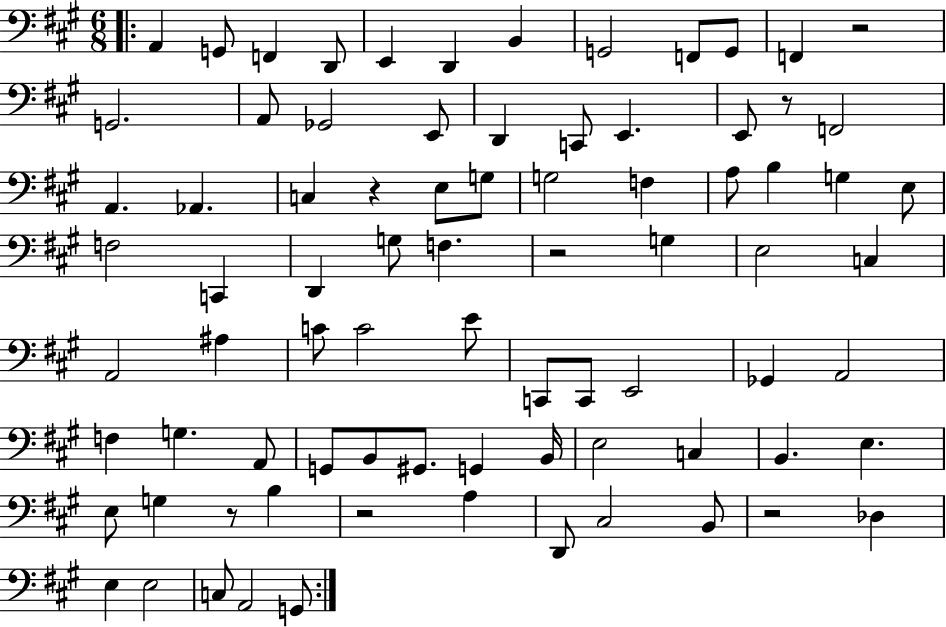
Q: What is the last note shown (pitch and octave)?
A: G2